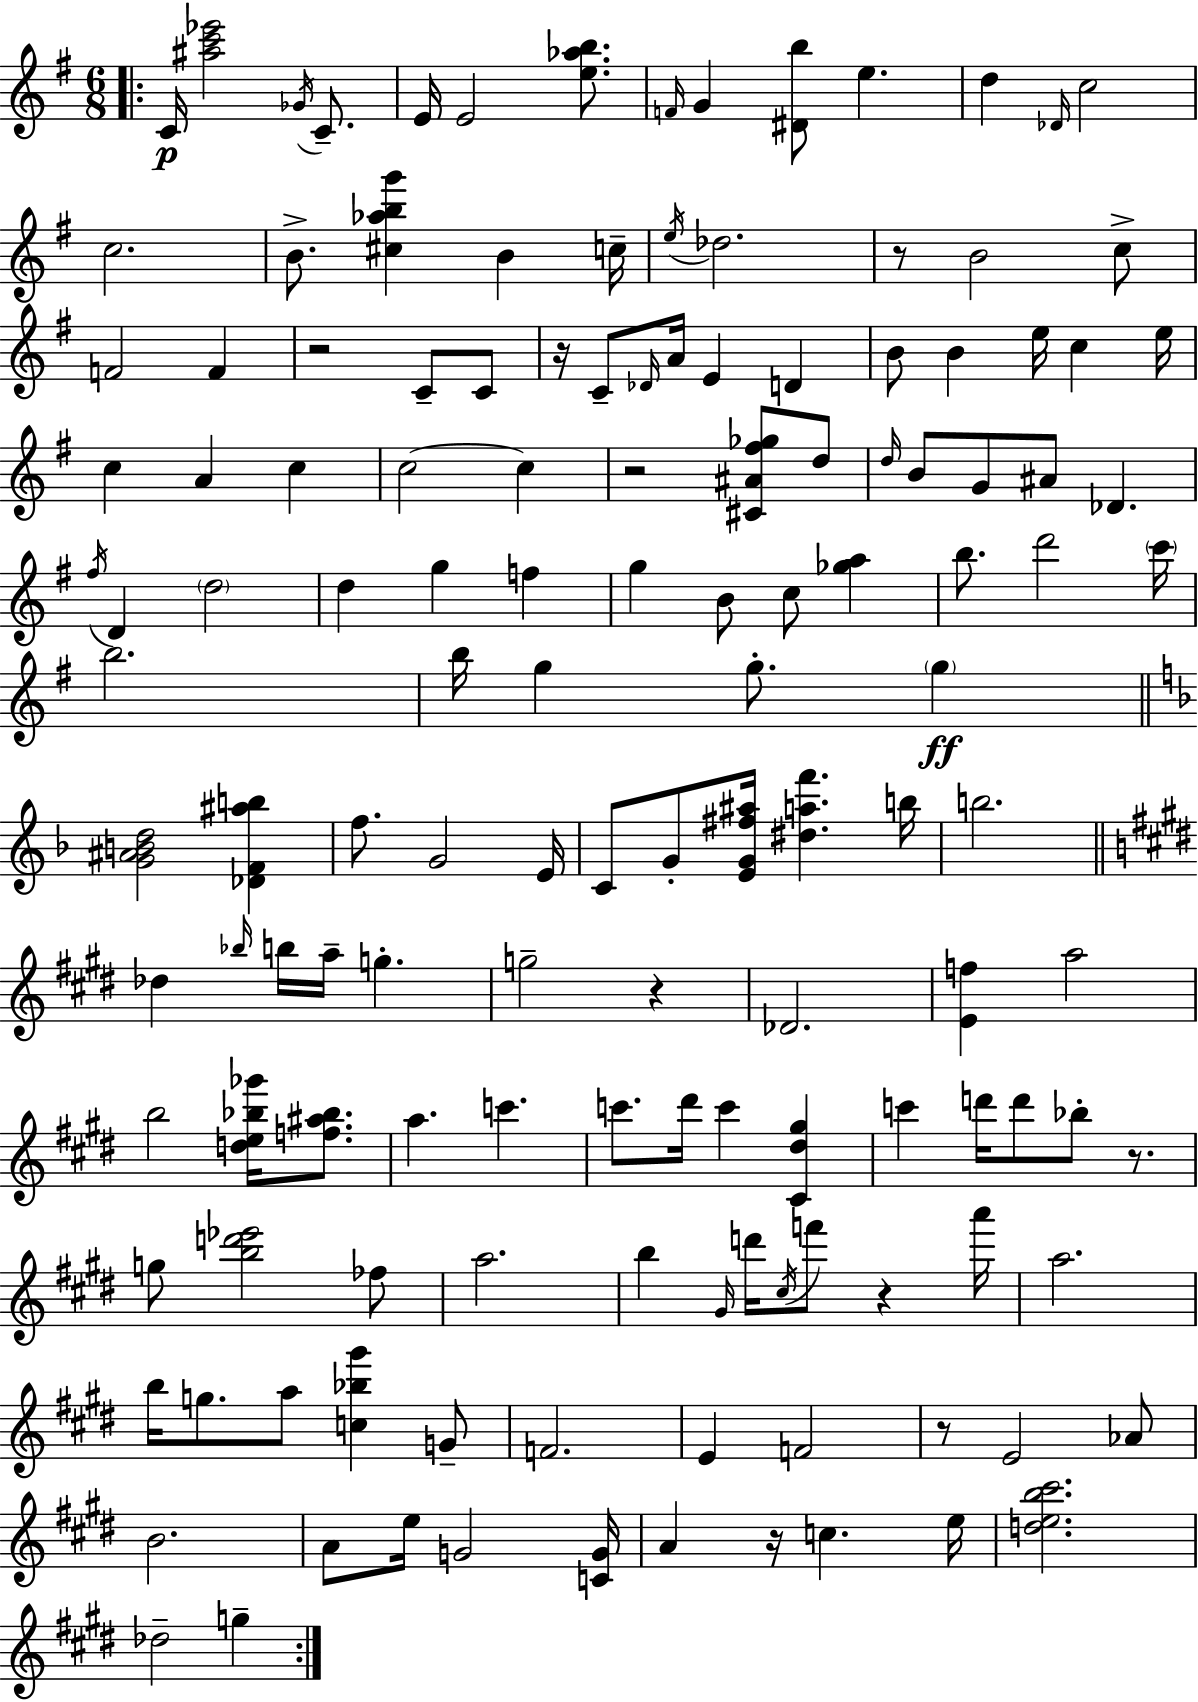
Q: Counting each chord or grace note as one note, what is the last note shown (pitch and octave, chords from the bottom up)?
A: G5